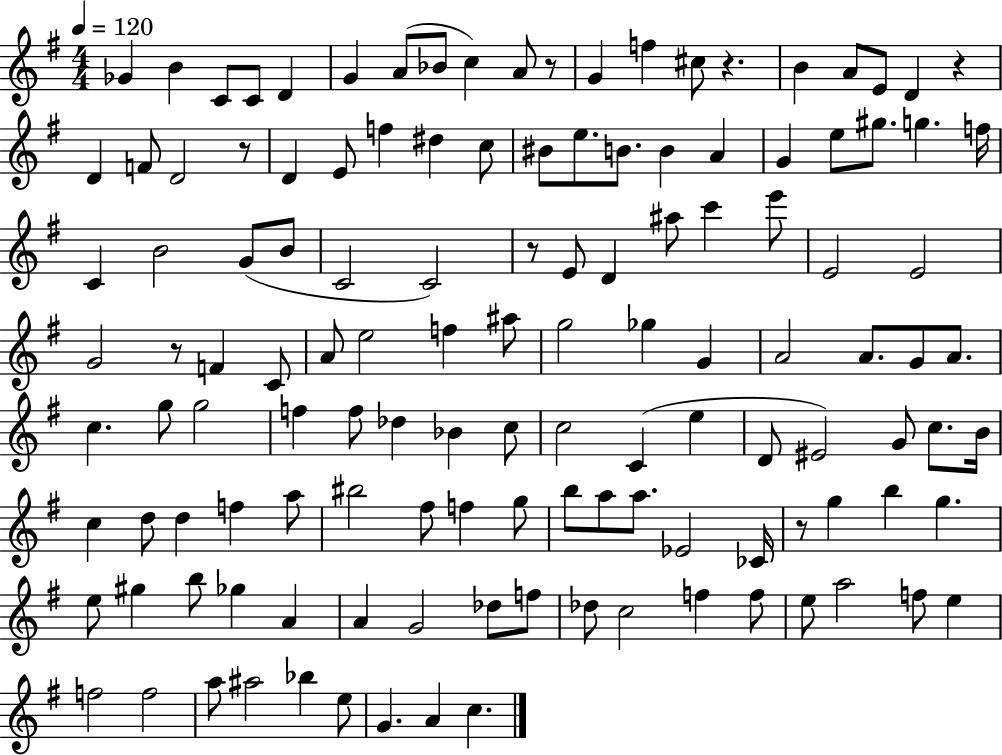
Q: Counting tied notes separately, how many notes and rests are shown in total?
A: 128